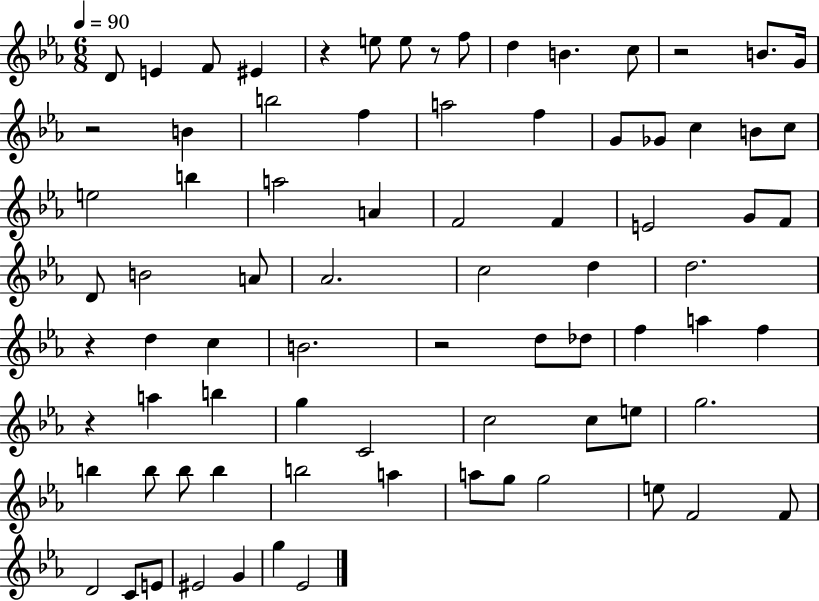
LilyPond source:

{
  \clef treble
  \numericTimeSignature
  \time 6/8
  \key ees \major
  \tempo 4 = 90
  d'8 e'4 f'8 eis'4 | r4 e''8 e''8 r8 f''8 | d''4 b'4. c''8 | r2 b'8. g'16 | \break r2 b'4 | b''2 f''4 | a''2 f''4 | g'8 ges'8 c''4 b'8 c''8 | \break e''2 b''4 | a''2 a'4 | f'2 f'4 | e'2 g'8 f'8 | \break d'8 b'2 a'8 | aes'2. | c''2 d''4 | d''2. | \break r4 d''4 c''4 | b'2. | r2 d''8 des''8 | f''4 a''4 f''4 | \break r4 a''4 b''4 | g''4 c'2 | c''2 c''8 e''8 | g''2. | \break b''4 b''8 b''8 b''4 | b''2 a''4 | a''8 g''8 g''2 | e''8 f'2 f'8 | \break d'2 c'8 e'8 | eis'2 g'4 | g''4 ees'2 | \bar "|."
}